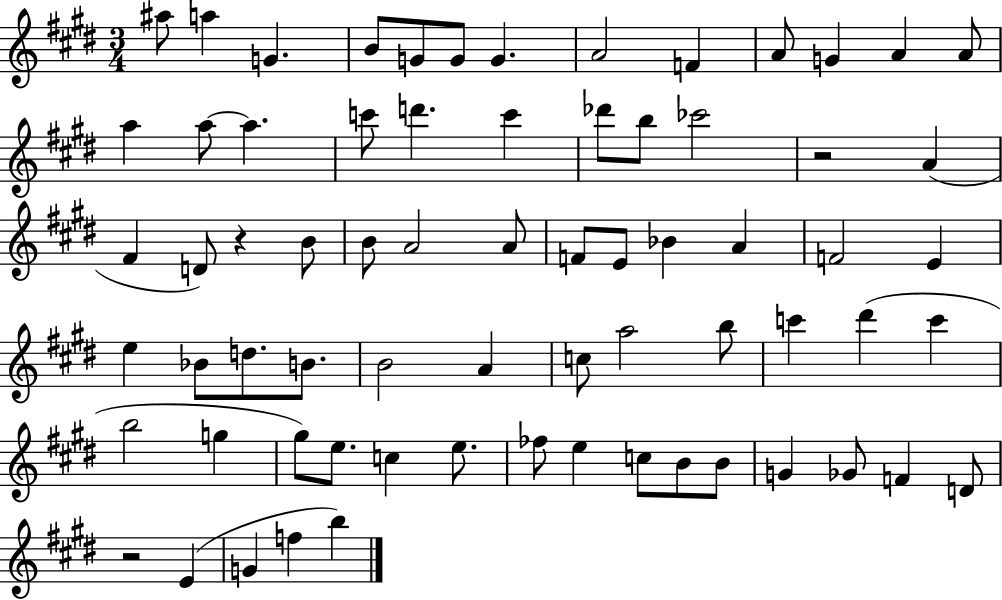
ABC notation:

X:1
T:
M:3/4
L:1/8
K:E
^a =a2 =G3 | B =G =G =G3 | A4 =F2 | A =G2 A2 A |
a2 a- a3 | =c' =d'3 =c'2 | _d' b _c'4 | z4 (A2 |
F2 =D) z2 B | B A4 A | =F E _B2 A2 | =F4 E2 |
e2 _B =d3/2 =B3/2 | B4 A2 | =c a4 b | =c'2 (d'2 =c'2 |
b4 =g2 | g) e3/2 =c2 e3/2 | _f e2 =c B B | =G2 _G =F2 =D |
z4 (E2 | =G2 =f2 b2) |]